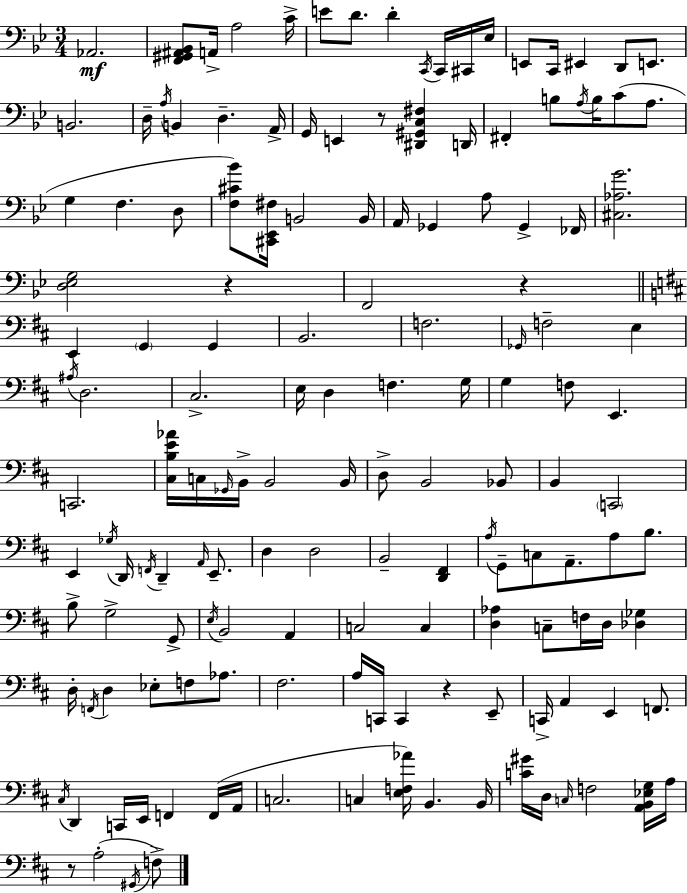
Ab2/h. [F2,G#2,A#2,Bb2]/e A2/s A3/h C4/s E4/e D4/e. D4/q {C2/s} C2/s C#2/s Eb3/s E2/e C2/s E#2/q D2/e E2/e. B2/h. D3/s {A3/s} B2/q D3/q. A2/s G2/s E2/q R/e [D#2,G#2,C3,F#3]/q D2/s F#2/q B3/e {A3/s} B3/s C4/e A3/e. G3/q F3/q. D3/e [F3,C#4,Bb4]/e [C#2,Eb2,F#3]/s B2/h B2/s A2/s Gb2/q A3/e Gb2/q Fb2/s [C#3,Ab3,G4]/h. [D3,Eb3,G3]/h R/q F2/h R/q E2/q G2/q G2/q B2/h. F3/h. {Gb2/s} F3/h E3/q {A#3/s} D3/h. C#3/h. E3/s D3/q F3/q. G3/s G3/q F3/e E2/q. C2/h. [C#3,B3,E4,Ab4]/s C3/s {Gb2/s} B2/s B2/h B2/s D3/e B2/h Bb2/e B2/q C2/h E2/q {Gb3/s} D2/s {F2/s} D2/q {A2/s} E2/e. D3/q D3/h B2/h [D2,F#2]/q {A3/s} G2/e C3/e A2/e. A3/e B3/e. B3/e G3/h G2/e {E3/s} B2/h A2/q C3/h C3/q [D3,Ab3]/q C3/e F3/s D3/s [Db3,Gb3]/q D3/s {F2/s} D3/q Eb3/e F3/e Ab3/e. F#3/h. A3/s C2/s C2/q R/q E2/e C2/s A2/q E2/q F2/e. {C#3/s} D2/q C2/s E2/s F2/q F2/s A2/s C3/h. C3/q [E3,F3,Ab4]/s B2/q. B2/s [C4,G#4]/s D3/s {C3/s} F3/h [A2,B2,Eb3,G3]/s A3/s R/e A3/h {G#2/s} F3/e